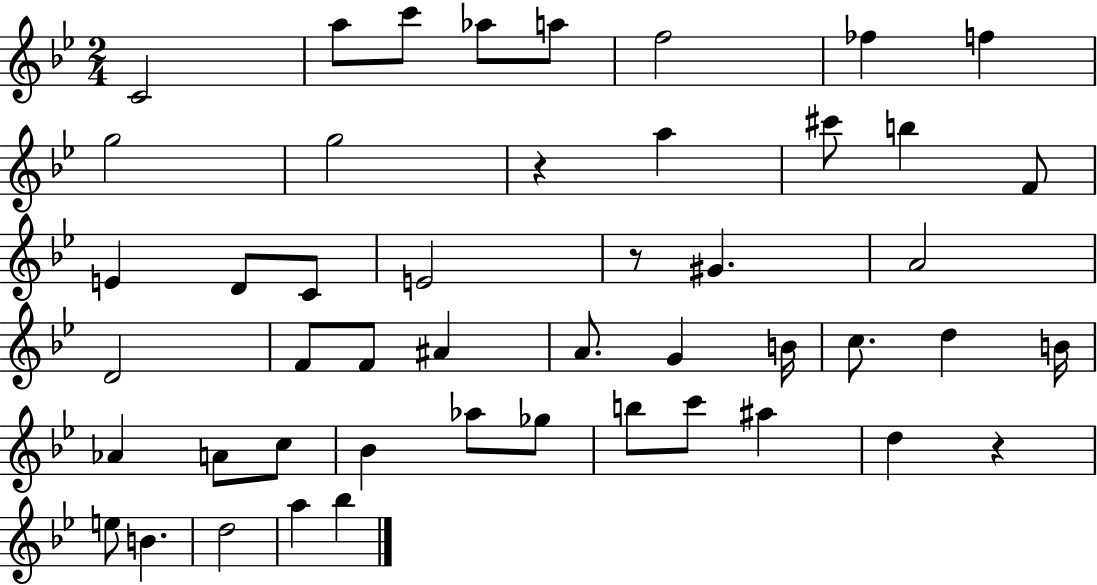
X:1
T:
M:2/4
L:1/8
K:Bb
C4 | a c' _a =a | f4 | _f2 =f2 |
g4 | g4 | z2 a2 | ^c' =b2 F |
=E2 D C | =E4 | z ^G3 | A4 |
D4 | F F ^A2 | A3/2 G2 =B/2 | c3/2 d2 =B/2 |
_A2 =A c | B2 _a _g | =b c' ^a2 | d2 z2 |
=e =B3 | d4 | a2 b2 |]